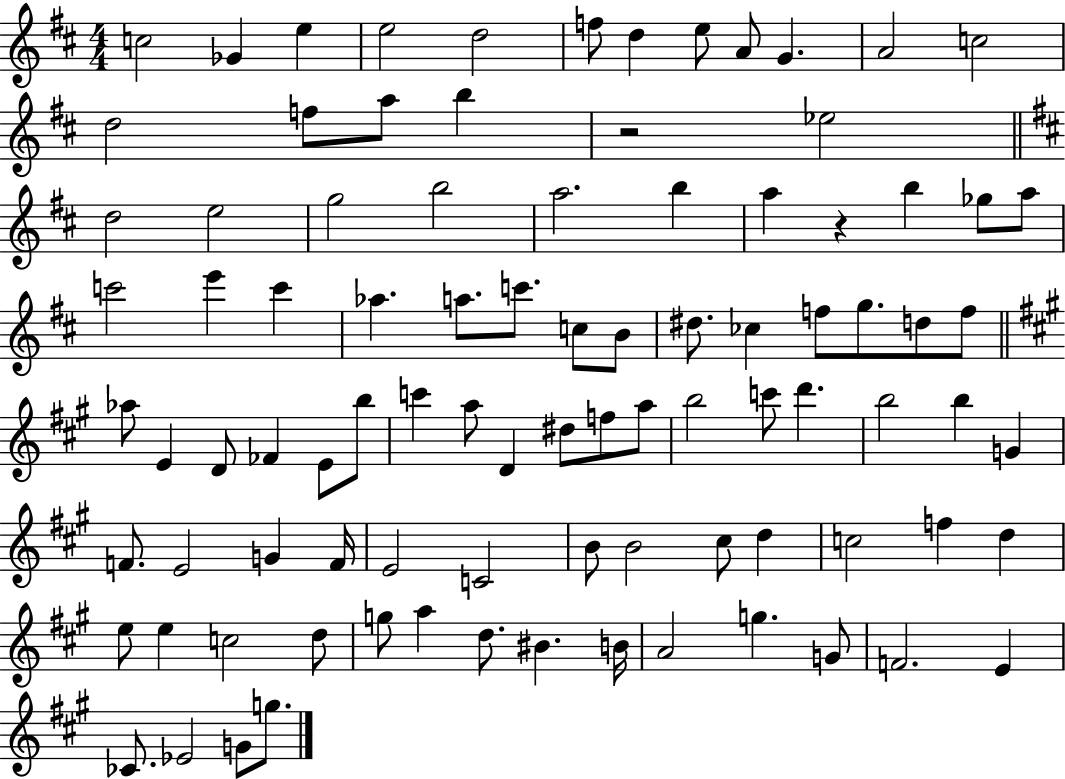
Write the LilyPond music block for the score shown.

{
  \clef treble
  \numericTimeSignature
  \time 4/4
  \key d \major
  c''2 ges'4 e''4 | e''2 d''2 | f''8 d''4 e''8 a'8 g'4. | a'2 c''2 | \break d''2 f''8 a''8 b''4 | r2 ees''2 | \bar "||" \break \key b \minor d''2 e''2 | g''2 b''2 | a''2. b''4 | a''4 r4 b''4 ges''8 a''8 | \break c'''2 e'''4 c'''4 | aes''4. a''8. c'''8. c''8 b'8 | dis''8. ces''4 f''8 g''8. d''8 f''8 | \bar "||" \break \key a \major aes''8 e'4 d'8 fes'4 e'8 b''8 | c'''4 a''8 d'4 dis''8 f''8 a''8 | b''2 c'''8 d'''4. | b''2 b''4 g'4 | \break f'8. e'2 g'4 f'16 | e'2 c'2 | b'8 b'2 cis''8 d''4 | c''2 f''4 d''4 | \break e''8 e''4 c''2 d''8 | g''8 a''4 d''8. bis'4. b'16 | a'2 g''4. g'8 | f'2. e'4 | \break ces'8. ees'2 g'8 g''8. | \bar "|."
}